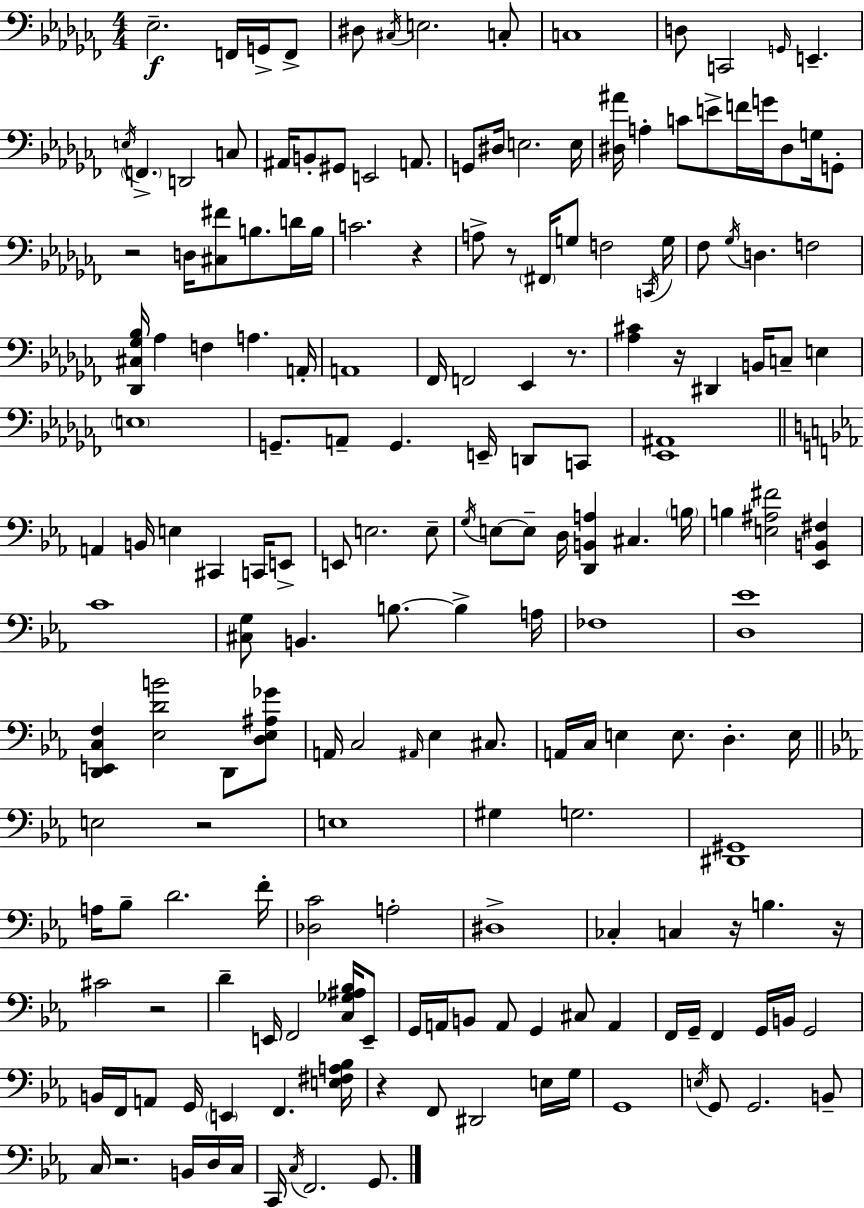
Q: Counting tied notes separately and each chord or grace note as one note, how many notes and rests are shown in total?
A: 184